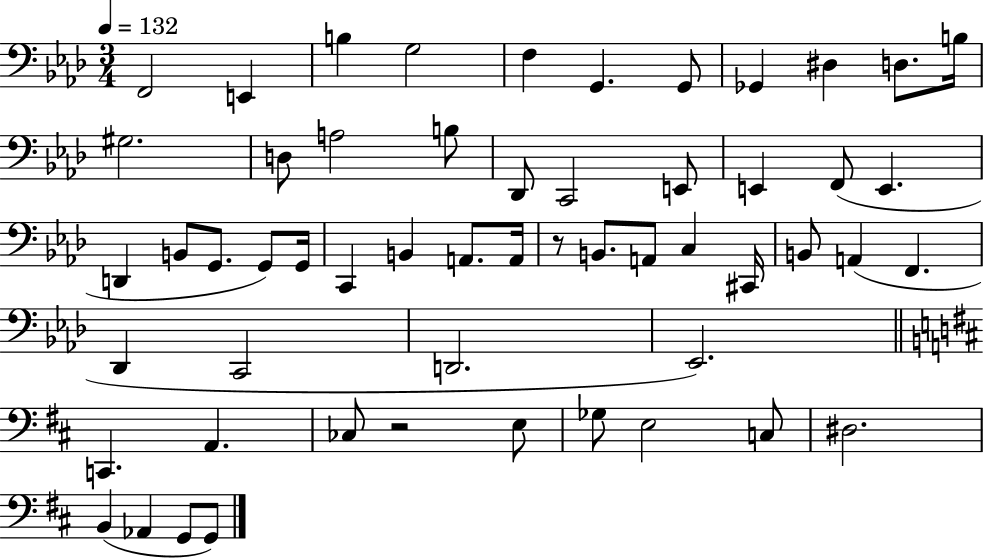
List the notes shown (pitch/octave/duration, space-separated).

F2/h E2/q B3/q G3/h F3/q G2/q. G2/e Gb2/q D#3/q D3/e. B3/s G#3/h. D3/e A3/h B3/e Db2/e C2/h E2/e E2/q F2/e E2/q. D2/q B2/e G2/e. G2/e G2/s C2/q B2/q A2/e. A2/s R/e B2/e. A2/e C3/q C#2/s B2/e A2/q F2/q. Db2/q C2/h D2/h. Eb2/h. C2/q. A2/q. Cb3/e R/h E3/e Gb3/e E3/h C3/e D#3/h. B2/q Ab2/q G2/e G2/e